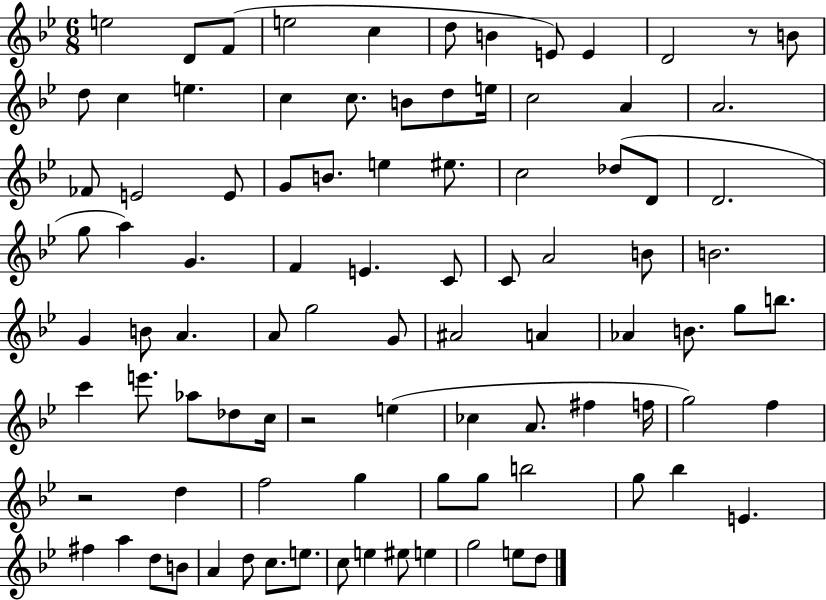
E5/h D4/e F4/e E5/h C5/q D5/e B4/q E4/e E4/q D4/h R/e B4/e D5/e C5/q E5/q. C5/q C5/e. B4/e D5/e E5/s C5/h A4/q A4/h. Fb4/e E4/h E4/e G4/e B4/e. E5/q E#5/e. C5/h Db5/e D4/e D4/h. G5/e A5/q G4/q. F4/q E4/q. C4/e C4/e A4/h B4/e B4/h. G4/q B4/e A4/q. A4/e G5/h G4/e A#4/h A4/q Ab4/q B4/e. G5/e B5/e. C6/q E6/e. Ab5/e Db5/e C5/s R/h E5/q Cb5/q A4/e. F#5/q F5/s G5/h F5/q R/h D5/q F5/h G5/q G5/e G5/e B5/h G5/e Bb5/q E4/q. F#5/q A5/q D5/e B4/e A4/q D5/e C5/e. E5/e. C5/e E5/q E#5/e E5/q G5/h E5/e D5/e